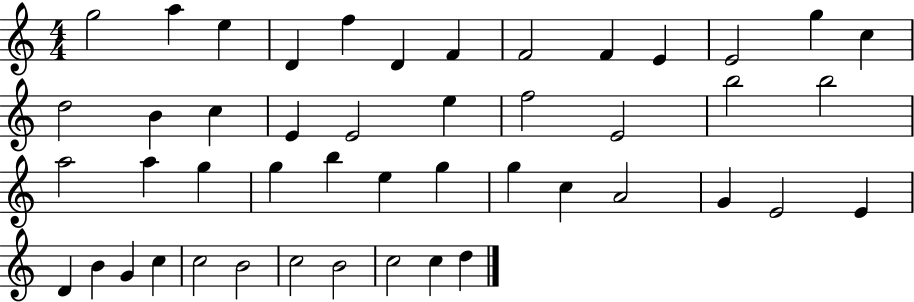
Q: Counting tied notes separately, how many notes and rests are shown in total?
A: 47